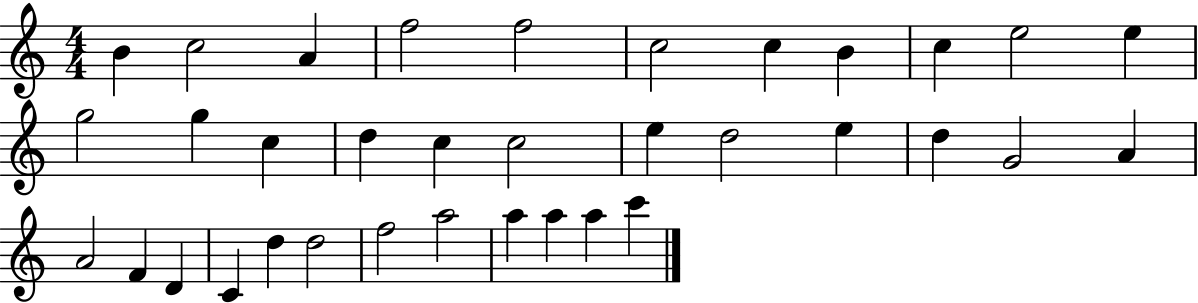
B4/q C5/h A4/q F5/h F5/h C5/h C5/q B4/q C5/q E5/h E5/q G5/h G5/q C5/q D5/q C5/q C5/h E5/q D5/h E5/q D5/q G4/h A4/q A4/h F4/q D4/q C4/q D5/q D5/h F5/h A5/h A5/q A5/q A5/q C6/q